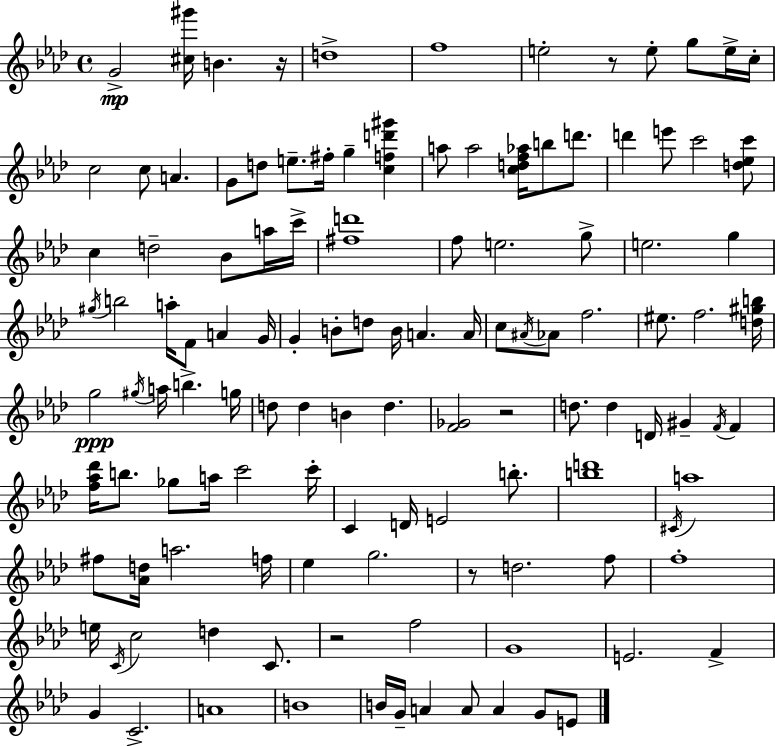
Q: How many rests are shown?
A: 5